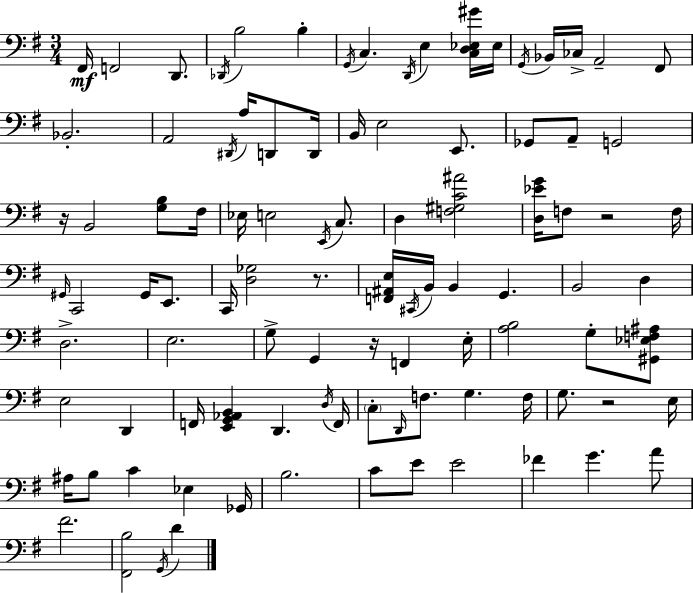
F#2/s F2/h D2/e. {Db2/s} B3/h B3/q {G2/s} C3/q. {D2/s} E3/q [C3,D3,Eb3,G#4]/s Eb3/s {G2/s} Bb2/s Cb3/s A2/h F#2/e Bb2/h. A2/h {D#2/s} A3/s D2/e D2/s B2/s E3/h E2/e. Gb2/e A2/e G2/h R/s B2/h [G3,B3]/e F#3/s Eb3/s E3/h {E2/s} C3/e. D3/q [F3,G#3,C4,A#4]/h [D3,Eb4,G4]/s F3/e R/h F3/s {G#2/s} C2/h G#2/s E2/e. C2/s [D3,Gb3]/h R/e. [F2,A#2,E3]/s {C#2/s} B2/s B2/q G2/q. B2/h D3/q D3/h. E3/h. G3/e G2/q R/s F2/q E3/s [A3,B3]/h G3/e [G#2,Eb3,F3,A#3]/e E3/h D2/q F2/s [E2,G2,Ab2,B2]/q D2/q. {D3/s} F2/s C3/e {D2/s} F3/e. G3/q. F3/s G3/e. R/h E3/s A#3/s B3/e C4/q Eb3/q Gb2/s B3/h. C4/e E4/e E4/h Fb4/q G4/q. A4/e F#4/h. [F#2,B3]/h {G2/s} D4/q